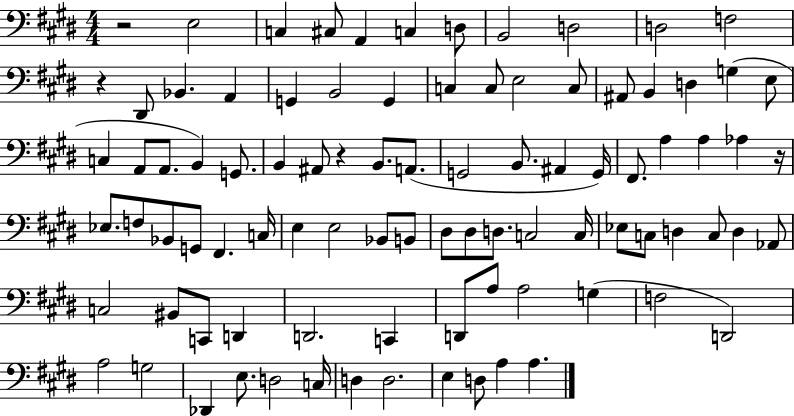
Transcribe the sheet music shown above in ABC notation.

X:1
T:
M:4/4
L:1/8
K:E clef=bass
z4 E,4 | =C,2 ^C, A,,2 =C,2 =D, | B,,4 =D,4 | =D,4 =F,4 |
z2 D,, _B,,3 A,,2 | =G,,2 B,,4 =G,,2 | =C,2 =C, E,4 =C, | ^A,, B,,2 =D,2 (=G,2 E, |
=C,2 A,, A,,3/2 B,,2) =G,,3/2 | B,,2 ^A,, z2 B,,3/2 (=A,,3/2 | =G,,4 B,,3/2 ^A,,2 =G,,/2) | F,,3/2 A,2 A,2 _A,2 z/2 |
_E,3/2 =F, _B,, =G,, ^F,,3 =C,/2 | E,2 E,4 _B,, =B,, | D, D, =D,3/2 =C,4 =C,/2 | _E, =C, =D,2 =C, =D,2 _A,, |
=C,4 ^B,, =C,, =D,,2 | =D,,6 =C,,2 | =D,, A, A,4 (=G,2 | =F,4 =D,,4) |
A,4 =G,4 | _D,,2 E,3/2 =D,4 =C,/2 | =D,2 =D,6 | E,2 =D, A,2 A,3 |]